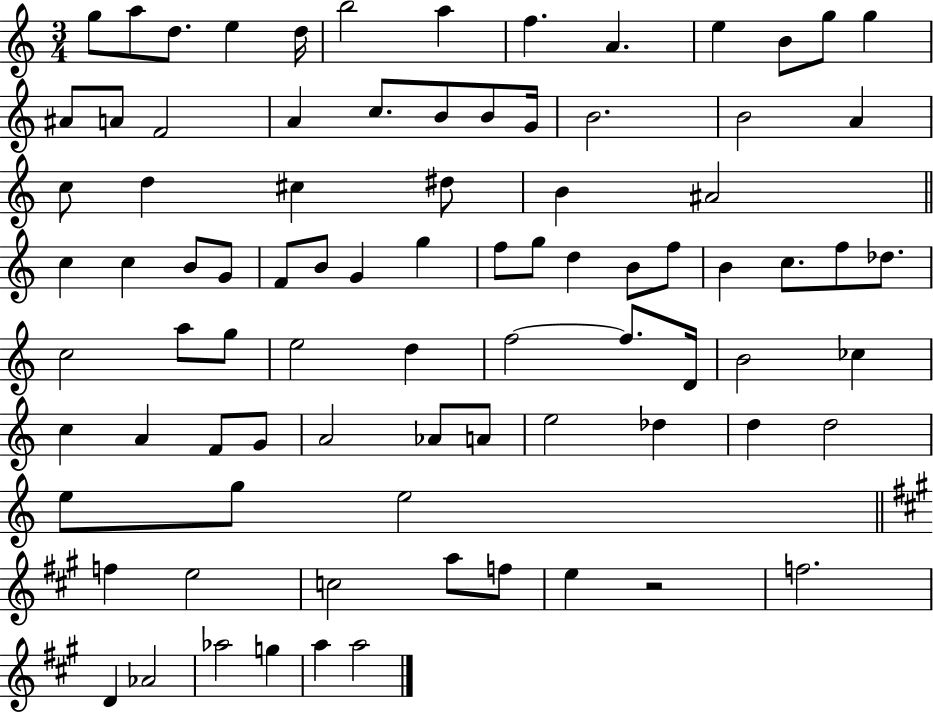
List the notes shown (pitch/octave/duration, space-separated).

G5/e A5/e D5/e. E5/q D5/s B5/h A5/q F5/q. A4/q. E5/q B4/e G5/e G5/q A#4/e A4/e F4/h A4/q C5/e. B4/e B4/e G4/s B4/h. B4/h A4/q C5/e D5/q C#5/q D#5/e B4/q A#4/h C5/q C5/q B4/e G4/e F4/e B4/e G4/q G5/q F5/e G5/e D5/q B4/e F5/e B4/q C5/e. F5/e Db5/e. C5/h A5/e G5/e E5/h D5/q F5/h F5/e. D4/s B4/h Cb5/q C5/q A4/q F4/e G4/e A4/h Ab4/e A4/e E5/h Db5/q D5/q D5/h E5/e G5/e E5/h F5/q E5/h C5/h A5/e F5/e E5/q R/h F5/h. D4/q Ab4/h Ab5/h G5/q A5/q A5/h